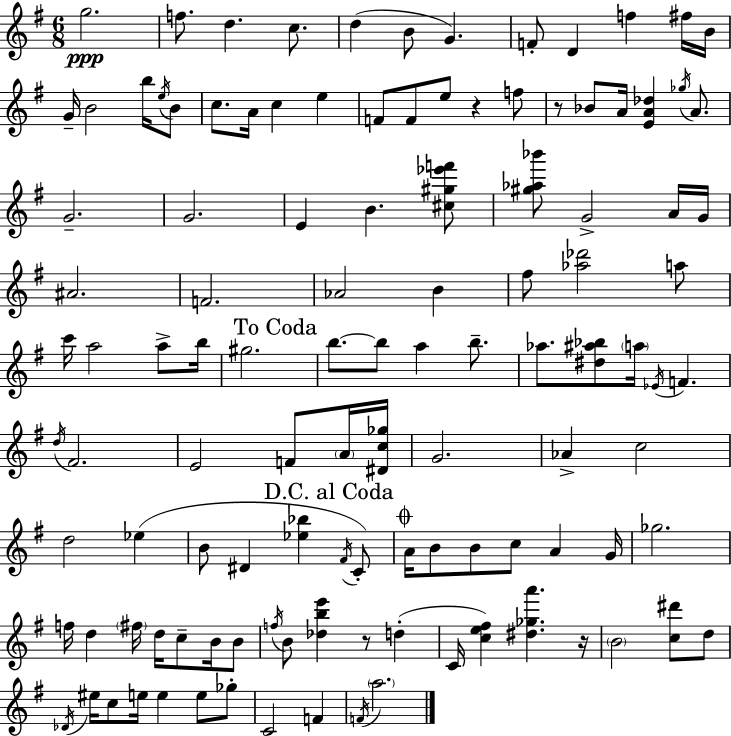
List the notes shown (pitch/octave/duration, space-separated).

G5/h. F5/e. D5/q. C5/e. D5/q B4/e G4/q. F4/e D4/q F5/q F#5/s B4/s G4/s B4/h B5/s {E5/s} B4/e C5/e. A4/s C5/q E5/q F4/e F4/e E5/e R/q F5/e R/e Bb4/e A4/s [E4,A4,Db5]/q {Gb5/s} A4/e. G4/h. G4/h. E4/q B4/q. [C#5,G#5,Eb6,F6]/e [G#5,Ab5,Bb6]/e G4/h A4/s G4/s A#4/h. F4/h. Ab4/h B4/q F#5/e [Ab5,Db6]/h A5/e C6/s A5/h A5/e B5/s G#5/h. B5/e. B5/e A5/q B5/e. Ab5/e. [D#5,A#5,Bb5]/e A5/s {Eb4/s} F4/q. {D5/s} F#4/h. E4/h F4/e A4/s [D#4,C5,Gb5]/s G4/h. Ab4/q C5/h D5/h Eb5/q B4/e D#4/q [Eb5,Bb5]/q {F#4/s} C4/e A4/s B4/e B4/e C5/e A4/q G4/s Gb5/h. F5/s D5/q F#5/s D5/s C5/e B4/s B4/e {F5/s} B4/e [Db5,B5,E6]/q R/e D5/q C4/s [C5,E5,F#5]/q [D#5,Gb5,A6]/q. R/s B4/h [C5,D#6]/e D5/e {Db4/s} E#5/s C5/e E5/s E5/q E5/e Gb5/e C4/h F4/q {F4/s} A5/h.